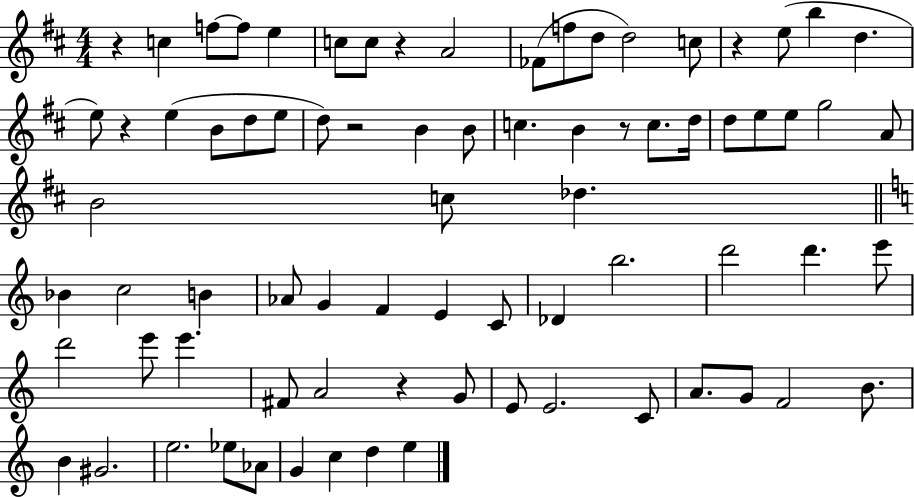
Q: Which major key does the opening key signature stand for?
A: D major